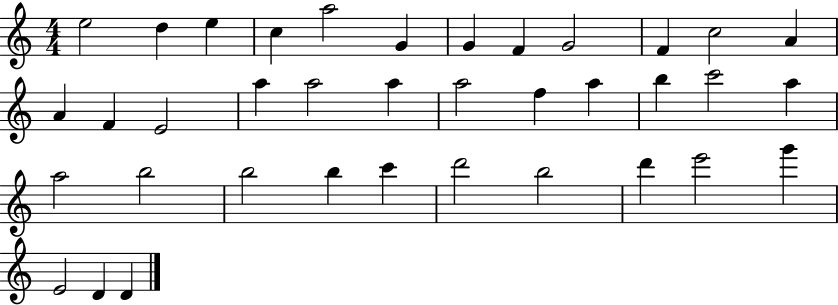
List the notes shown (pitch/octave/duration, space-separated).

E5/h D5/q E5/q C5/q A5/h G4/q G4/q F4/q G4/h F4/q C5/h A4/q A4/q F4/q E4/h A5/q A5/h A5/q A5/h F5/q A5/q B5/q C6/h A5/q A5/h B5/h B5/h B5/q C6/q D6/h B5/h D6/q E6/h G6/q E4/h D4/q D4/q